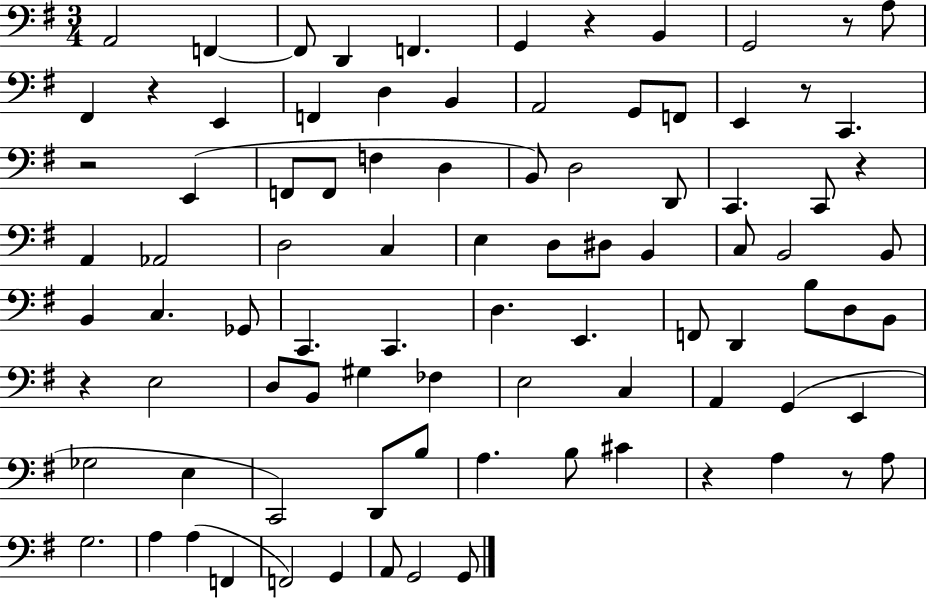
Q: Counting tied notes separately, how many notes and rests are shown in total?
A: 90